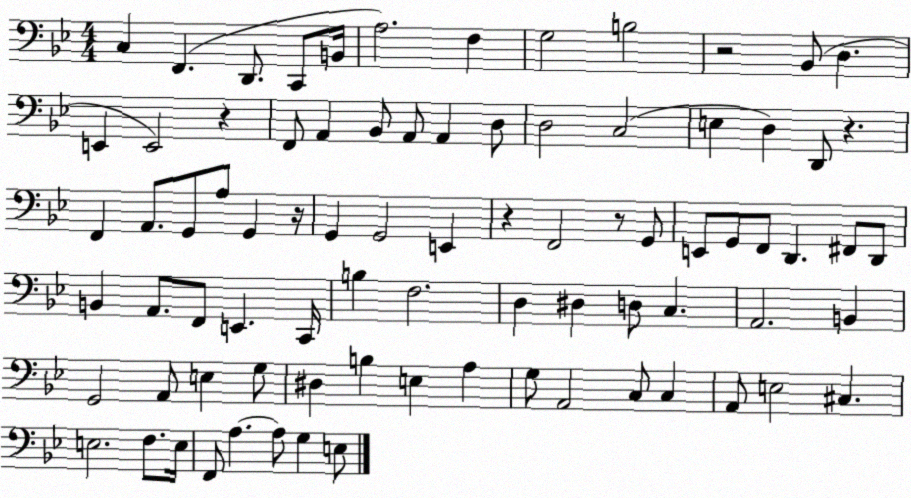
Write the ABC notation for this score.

X:1
T:
M:4/4
L:1/8
K:Bb clef=bass
C,2 (F,,3 D,,3/2 C,, =B,,/2 | A,6) F,2 | G,4 =B,4 | z4 (B,, D,3 |
=E,,2 =E,,4) z2 | F,, A,,2 B,, A,, A,,2 D, | D,4 (C,4 | =E,2 D,2) D,, z3 |
F,,2 A,,3/2 G,, A, G,,2 z/2 | G,,2 G,,4 =E,,2 | z2 F,,4 z G,, | =E,, G,, F,, D,,3 ^F,, D,, |
=B,,2 A,,3/2 F,, =E,,3 C,,/2 | =B,2 F,6 | D,2 ^D,2 =D, C,3 | A,,6 =B,,2 |
G,,4 A,, =E,2 G, | ^D,2 =B,2 =E,2 A,2 | G, A,,4 C, C,2 | A,, =E,4 ^C,3 |
=E,6 F,3/2 =E,/2 | F,, A,3- A, G,2 =E, |]